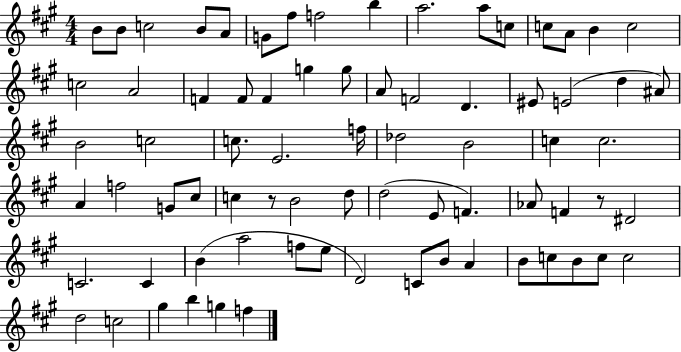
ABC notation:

X:1
T:
M:4/4
L:1/8
K:A
B B =c4 B A | =G f =f4 b2 | a6 a =c | =c A B2 =c4 |
=c4 A4 | =F2 =F =F2 =g2 =g | A =F4 D3 | ^E (=E4 d2 ^A) |
B4 =c4 | =c3/2 E6 =f/2 | _d4 B4 | =c2 =c6 |
A2 =f4 =G c | =c2 z B4 d | (d4 E =F3) | _A =F2 z ^D4 |
=C6 =C2 | (B2 a4 =f e | D4) =C B A2 | B =c B =c =c4 |
d4 =c4 | g2 b2 =g2 =f2 |]